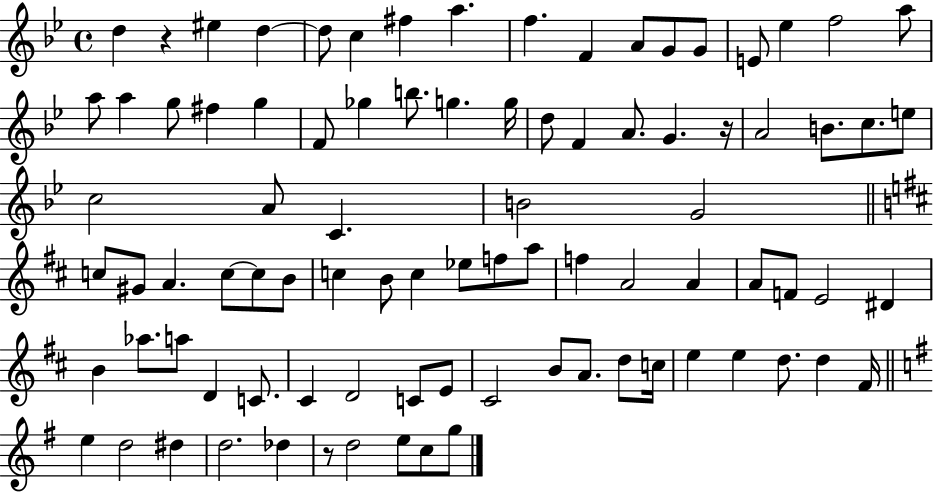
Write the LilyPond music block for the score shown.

{
  \clef treble
  \time 4/4
  \defaultTimeSignature
  \key bes \major
  d''4 r4 eis''4 d''4~ | d''8 c''4 fis''4 a''4. | f''4. f'4 a'8 g'8 g'8 | e'8 ees''4 f''2 a''8 | \break a''8 a''4 g''8 fis''4 g''4 | f'8 ges''4 b''8. g''4. g''16 | d''8 f'4 a'8. g'4. r16 | a'2 b'8. c''8. e''8 | \break c''2 a'8 c'4. | b'2 g'2 | \bar "||" \break \key d \major c''8 gis'8 a'4. c''8~ c''8 b'8 | c''4 b'8 c''4 ees''8 f''8 a''8 | f''4 a'2 a'4 | a'8 f'8 e'2 dis'4 | \break b'4 aes''8. a''8 d'4 c'8. | cis'4 d'2 c'8 e'8 | cis'2 b'8 a'8. d''8 c''16 | e''4 e''4 d''8. d''4 fis'16 | \break \bar "||" \break \key e \minor e''4 d''2 dis''4 | d''2. des''4 | r8 d''2 e''8 c''8 g''8 | \bar "|."
}